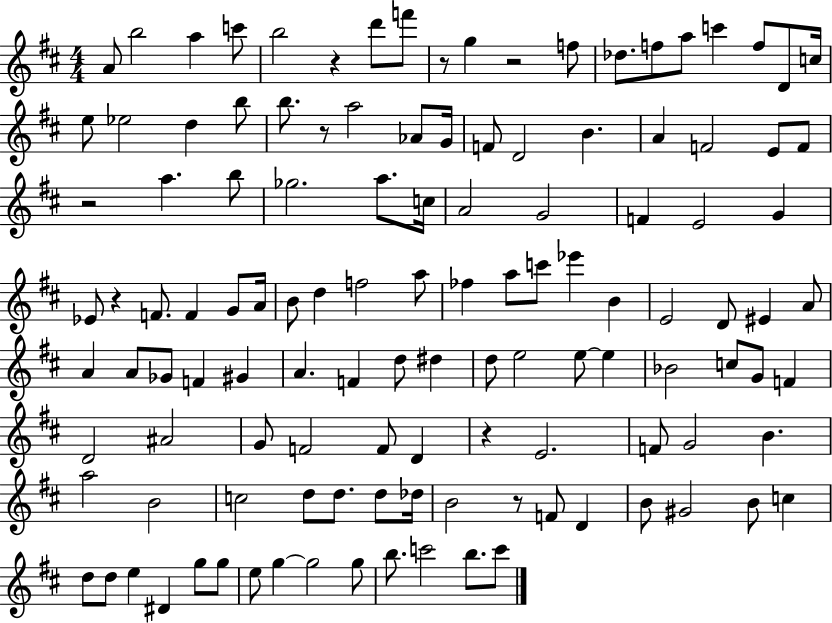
{
  \clef treble
  \numericTimeSignature
  \time 4/4
  \key d \major
  a'8 b''2 a''4 c'''8 | b''2 r4 d'''8 f'''8 | r8 g''4 r2 f''8 | des''8. f''8 a''8 c'''4 f''8 d'8 c''16 | \break e''8 ees''2 d''4 b''8 | b''8. r8 a''2 aes'8 g'16 | f'8 d'2 b'4. | a'4 f'2 e'8 f'8 | \break r2 a''4. b''8 | ges''2. a''8. c''16 | a'2 g'2 | f'4 e'2 g'4 | \break ees'8 r4 f'8. f'4 g'8 a'16 | b'8 d''4 f''2 a''8 | fes''4 a''8 c'''8 ees'''4 b'4 | e'2 d'8 eis'4 a'8 | \break a'4 a'8 ges'8 f'4 gis'4 | a'4. f'4 d''8 dis''4 | d''8 e''2 e''8~ e''4 | bes'2 c''8 g'8 f'4 | \break d'2 ais'2 | g'8 f'2 f'8 d'4 | r4 e'2. | f'8 g'2 b'4. | \break a''2 b'2 | c''2 d''8 d''8. d''8 des''16 | b'2 r8 f'8 d'4 | b'8 gis'2 b'8 c''4 | \break d''8 d''8 e''4 dis'4 g''8 g''8 | e''8 g''4~ g''2 g''8 | b''8. c'''2 b''8. c'''8 | \bar "|."
}